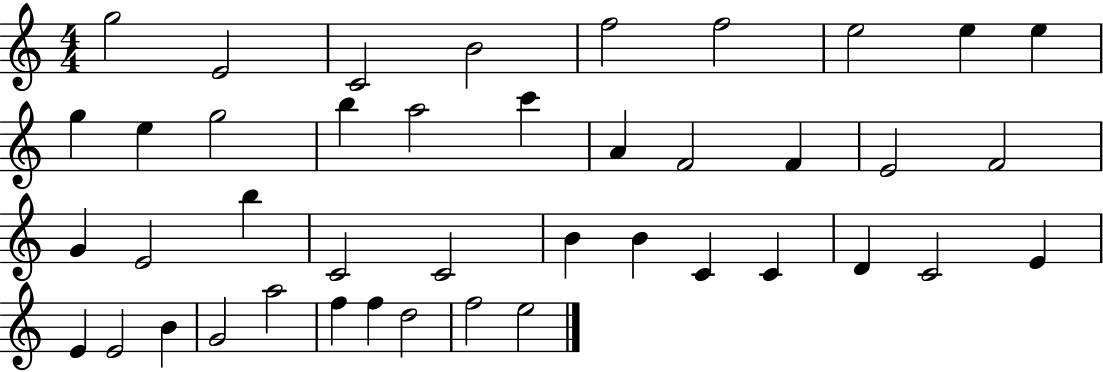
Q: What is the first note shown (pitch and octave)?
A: G5